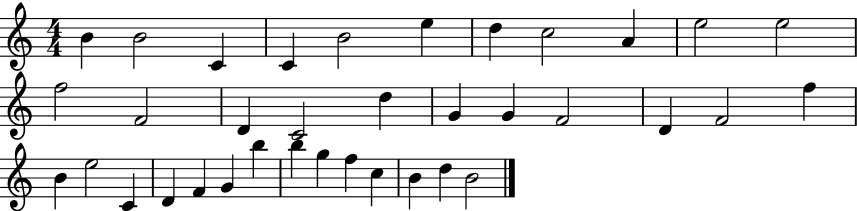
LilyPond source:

{
  \clef treble
  \numericTimeSignature
  \time 4/4
  \key c \major
  b'4 b'2 c'4 | c'4 b'2 e''4 | d''4 c''2 a'4 | e''2 e''2 | \break f''2 f'2 | d'4 c'2 d''4 | g'4 g'4 f'2 | d'4 f'2 f''4 | \break b'4 e''2 c'4 | d'4 f'4 g'4 b''4 | b''4 g''4 f''4 c''4 | b'4 d''4 b'2 | \break \bar "|."
}